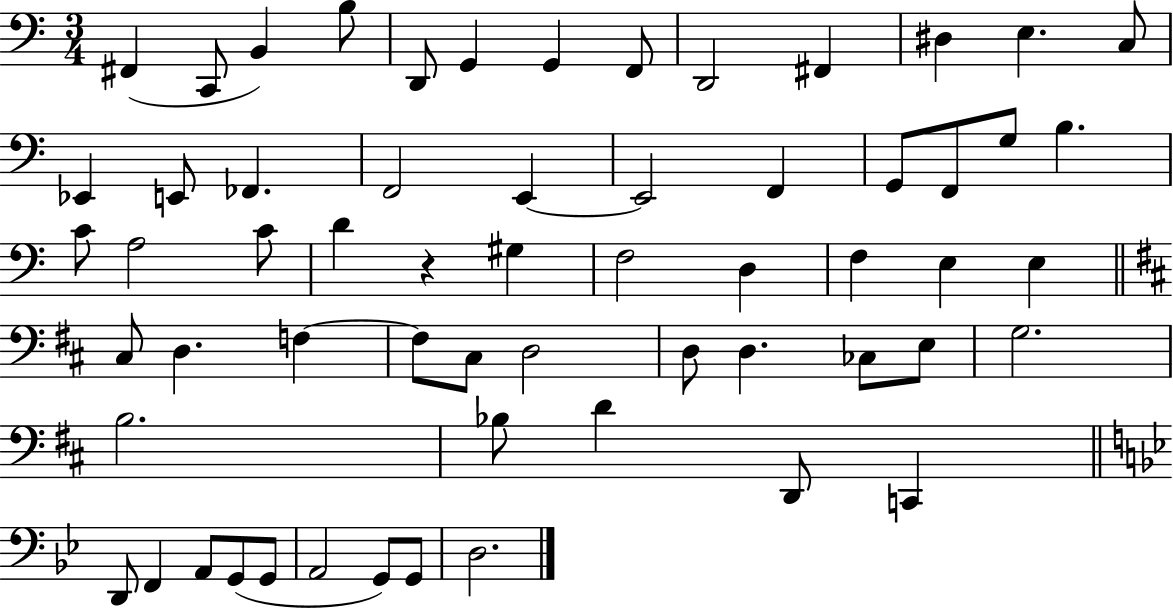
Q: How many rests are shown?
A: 1